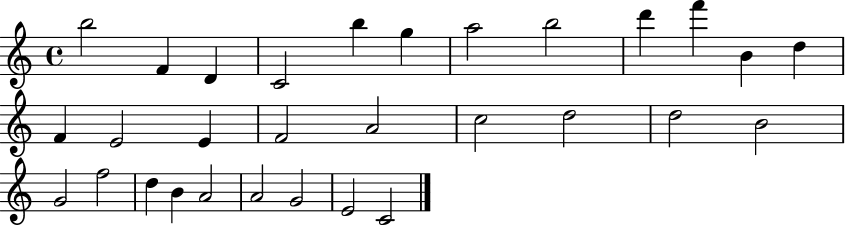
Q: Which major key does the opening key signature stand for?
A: C major